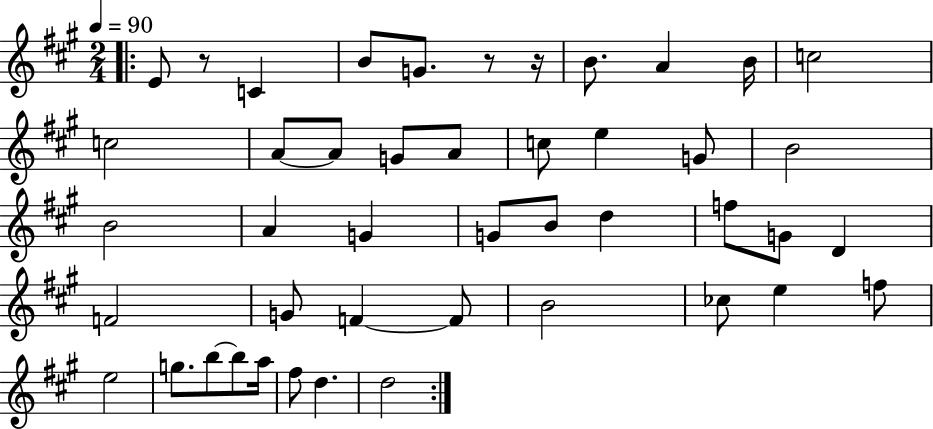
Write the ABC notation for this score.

X:1
T:
M:2/4
L:1/8
Q:1/4=90
K:A
|: E z =C2 | B =G3/2 z z/2 | B3/2 A2 B/2 | =c4 |
=c4 | A- A =G A | =c e2 =G | B4 |
B4 | A2 =G2 | =G B d2 | =f =G D2 |
=F4 | =G =F2- =F | B4 | _c e2 =f |
e4 | =g3/2 b- b a/2 | f d3 | d4 :|